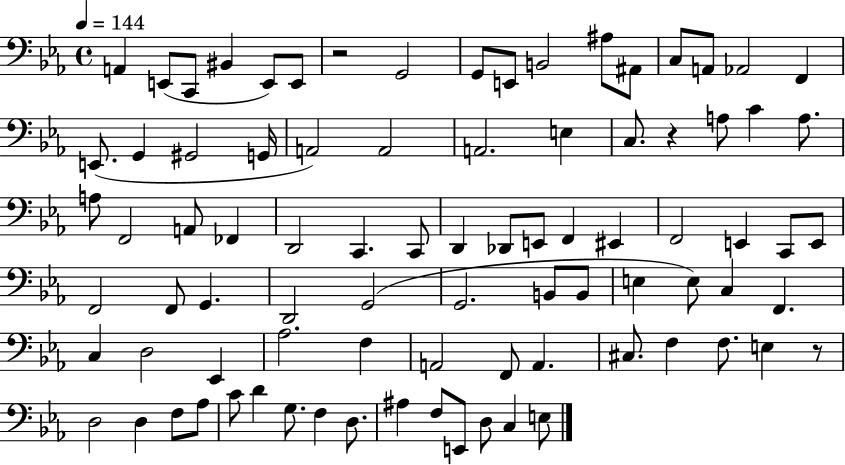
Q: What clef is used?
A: bass